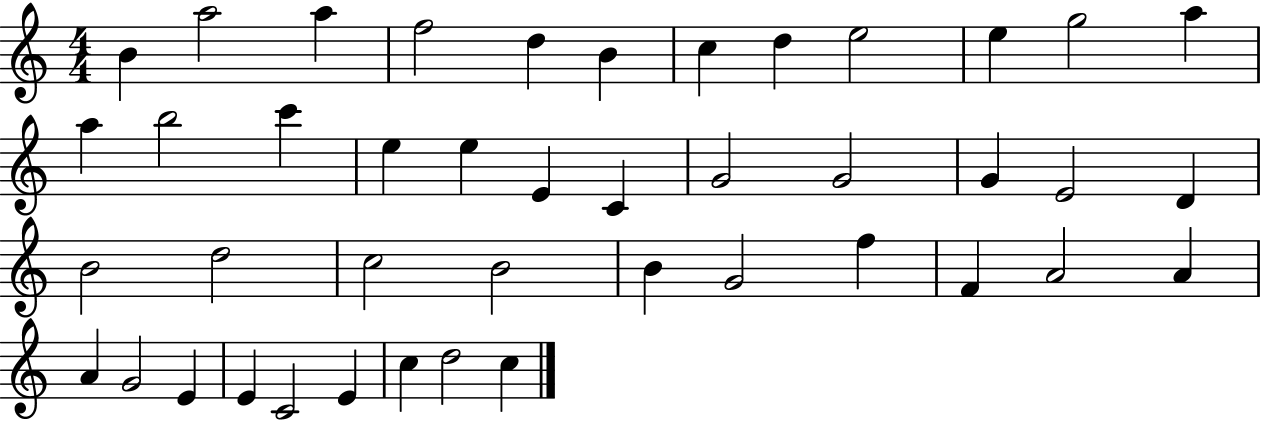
X:1
T:
M:4/4
L:1/8
K:C
B2 a4 a2 | f4 d2 B2 | c2 d2 e4 | e2 g4 a2 |
a2 b4 c'2 | e2 e2 E2 C2 | G4 G4 | G2 E4 D2 |
B4 d4 | c4 B4 | B2 G4 f2 | F2 A4 A2 |
A2 G4 E2 | E2 C4 E2 | c2 d4 c2 |]